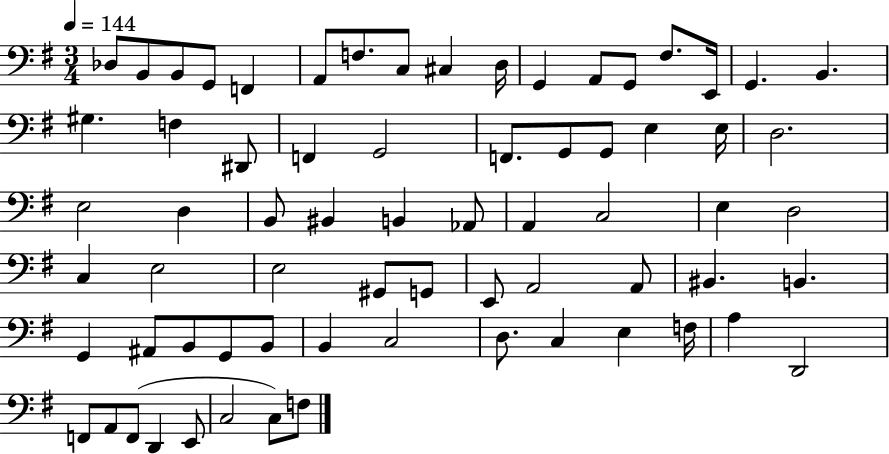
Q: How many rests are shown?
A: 0